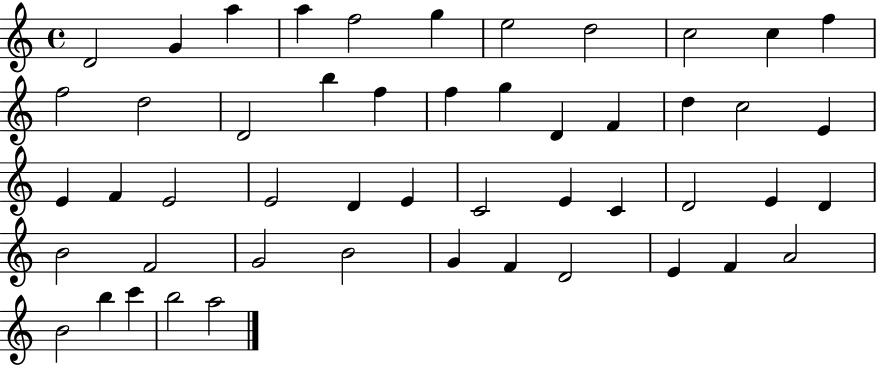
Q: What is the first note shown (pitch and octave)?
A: D4